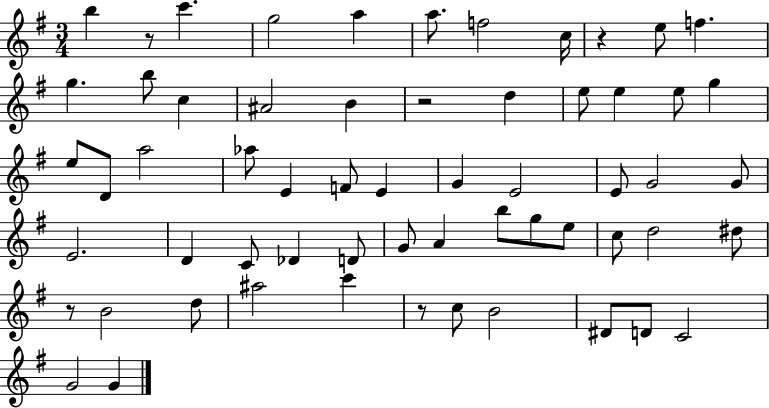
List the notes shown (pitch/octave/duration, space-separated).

B5/q R/e C6/q. G5/h A5/q A5/e. F5/h C5/s R/q E5/e F5/q. G5/q. B5/e C5/q A#4/h B4/q R/h D5/q E5/e E5/q E5/e G5/q E5/e D4/e A5/h Ab5/e E4/q F4/e E4/q G4/q E4/h E4/e G4/h G4/e E4/h. D4/q C4/e Db4/q D4/e G4/e A4/q B5/e G5/e E5/e C5/e D5/h D#5/e R/e B4/h D5/e A#5/h C6/q R/e C5/e B4/h D#4/e D4/e C4/h G4/h G4/q